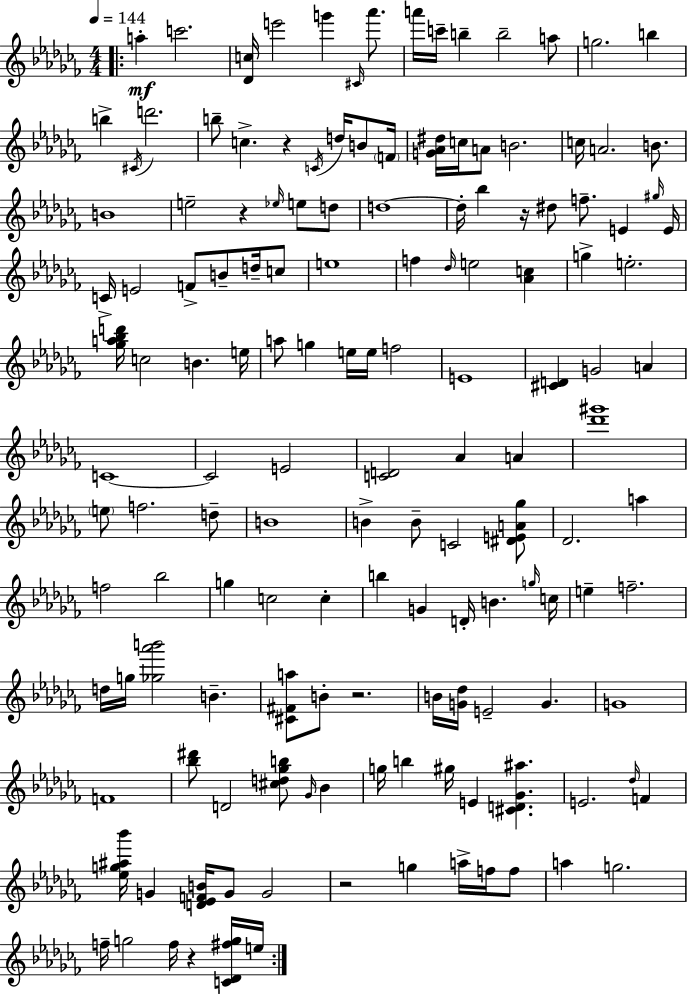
X:1
T:
M:4/4
L:1/8
Q:1/4=144
K:Abm
|: !mf!.=a2 =c'6 | [D=c]/2 =e'4 =g'2 {^C/2} a'3/2 | =a'/2 !tenuto!=c'/2 !tenuto!=b2 !tenuto!=b4 =a | =g6 =b2 |
!accent!=b2 {/^C/2} =d'6 | !tenuto!=b !accent!=c3 z2 {/=C/2} =d/2 =B =F/2 | [=GA^d]/2 =c/2 =A =B6 | =c/2 =A6 =B3/2 |
=B8 | !tenuto!=e4 z2 {_e/2} =e =d | =d8- | .=d/2 b2 z/2 ^d !tenuto!=f3/2 =E2 {^g/2} =E/2 |
!accent!=C/2 =E4 !accent!=F !tenuto!=B !tenuto!=d/2 =c | =e8 | =f2 {d/2} =e4 [A=c]2 | !accent!=g2 .=e6 |
[g=ab=d']/2 =c4 =B3 =e/2 | =a =g2 =e/2 =e/2 =f4 | =E8 | [^C=D]2 =G4 =A2 |
=C8- | =C4 =E4 | [=C=D]4 A2 =A2 | [d'^g']8 |
=e =f6 !tenuto!=d | =B8 | !accent!=B2 !tenuto!=B =C4 [^D=E=Ag] | D6 =a2 |
=f4 b4 | =g2 =c4 .=c2 | =b2 =G2 .=D/2 =B3 {=g/2} =c/2 | !tenuto!=e2 !tenuto!=f6 |
=d/2 =g/2 [_ga'=b']4 !tenuto!=B3 | [^C^F=a] .=B z6 | =B/2 [=Gd]/2 !tenuto!=E4 =G3 | =G8 |
=F8 | [b^d'] =D4 [^c=dg=b] {G/2} _B2 | =g/2 =b2 ^g/2 =E2 [^C=D_G^a]3 | =E6 {d/2} =F2 |
[e=g^ab']/2 =G2 [=DE=F=B]/2 =G =G4 | z4 =g2 !accent!=a/2 =f/2 =f | =a2 =g6 | !tenuto!=f/2 =g4 =f/2 z2 [=CD^f=g]/2 =e/2 :|